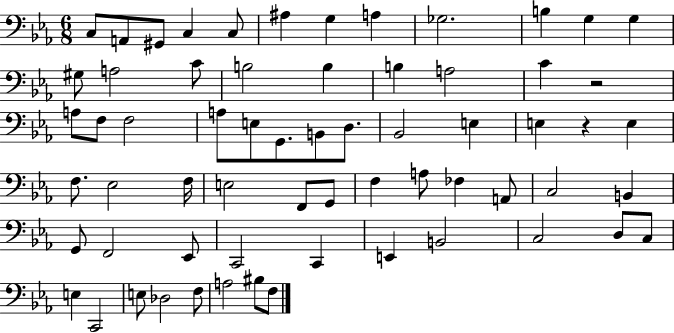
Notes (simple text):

C3/e A2/e G#2/e C3/q C3/e A#3/q G3/q A3/q Gb3/h. B3/q G3/q G3/q G#3/e A3/h C4/e B3/h B3/q B3/q A3/h C4/q R/h A3/e F3/e F3/h A3/e E3/e G2/e. B2/e D3/e. Bb2/h E3/q E3/q R/q E3/q F3/e. Eb3/h F3/s E3/h F2/e G2/e F3/q A3/e Fb3/q A2/e C3/h B2/q G2/e F2/h Eb2/e C2/h C2/q E2/q B2/h C3/h D3/e C3/e E3/q C2/h E3/e Db3/h F3/e A3/h B#3/e F3/e